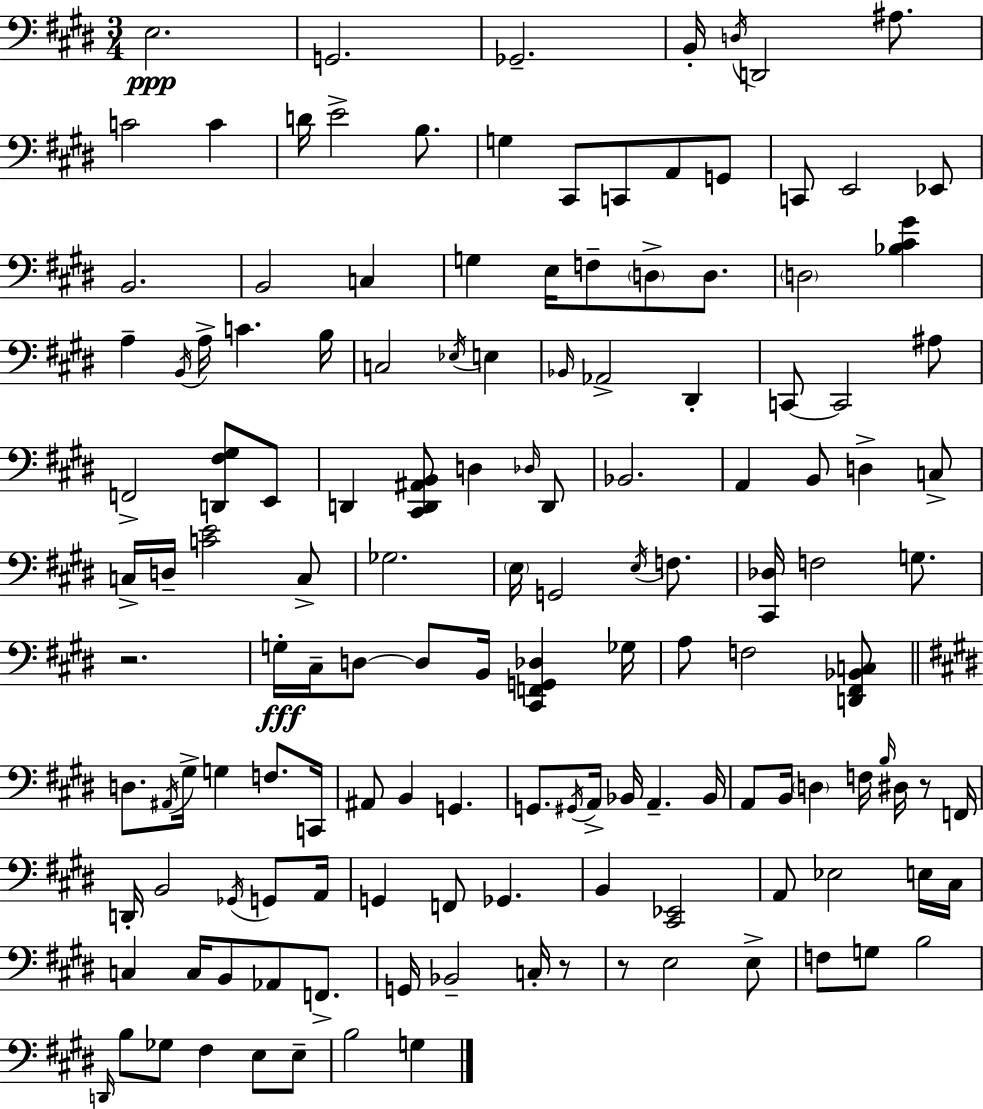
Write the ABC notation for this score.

X:1
T:
M:3/4
L:1/8
K:E clef=bass
!ppp!E,6 | =G,,6 | !tenuto!_G,,6 | .B,,/2 {/=D,/2} =D,,4 ^A,3/2 |
=C4 =C2 | =D/2 !accent!E4 B,3/2 | =G,2 C,, =C,, A,, =G,, | =C,, E,,4 _E,, |
B,,6 | B,,4 =C,2 | =G,2 E,/2 !tenuto!=F, !accent!=D, =D,3/2 | =D,4 [_B,CG]2 |
!tenuto!A,2 {/B,,/2} !accent!A,/2 =C3 B,/2 | =C,4 {/_E,/2} =E,2 | {_B,,/2} !accent!_A,,4 .D,,2 | =C,,- =C,,4 ^A, |
!accent!=F,,4 [=D,,^F,G,] E,, | =D,,2 [C,,=D,,^A,,B,,] =D,2 {_D,/2} =D,, | _B,,6 | A,,2 B,, !accent!=D,2 !accent!=C, |
!accent!=C,/2 !tenuto!=D,/2 [=CE]4 !accent!=C, | _G,6 | E,/2 =G,,4 {/E,/2} =F,3/2 | [C,,_D,]/2 =F,4 =G,3/2 |
z6 | !fff!.=G,/2 !tenuto!C,/2 =D,- =D, B,,/2 [C,,=F,,=G,,_D,]2 _G,/2 | A, =F,4 [=D,,^F,,_B,,=C,] ||
K:E clef=bass
=D,3/2 {/^A,,/2} !accent!G,/2 =G,2 =F,3/2 =C,,/2 | ^A,, B,,2 =G,,3 | =G,,3/2 {/^G,,/2} !accent!A,,/2 _B,,/2 !tenuto!A,,3 _B,,/2 | A,, B,,/2 =D,2 =F,/2 {B,/2} ^D,/2 z =F,,/2 |
.=D,,/2 B,,4 {/_G,,/2} =G,, A,,/2 | =G,,2 =F,, _G,,3 | B,,2 [C,,_E,,]4 | A,, _E,4 =E,/2 C,/2 |
=C,2 =C,/2 B,, _A,, !accent!=F,,3/2 | =G,,/2 !tenuto!_B,,4 .=C,/2 z | z E,4 !accent!E, | =F, =G, B,4 |
{=D,,/2} B, _G, F,2 E, !tenuto!E, | B,4 =G,2 |]